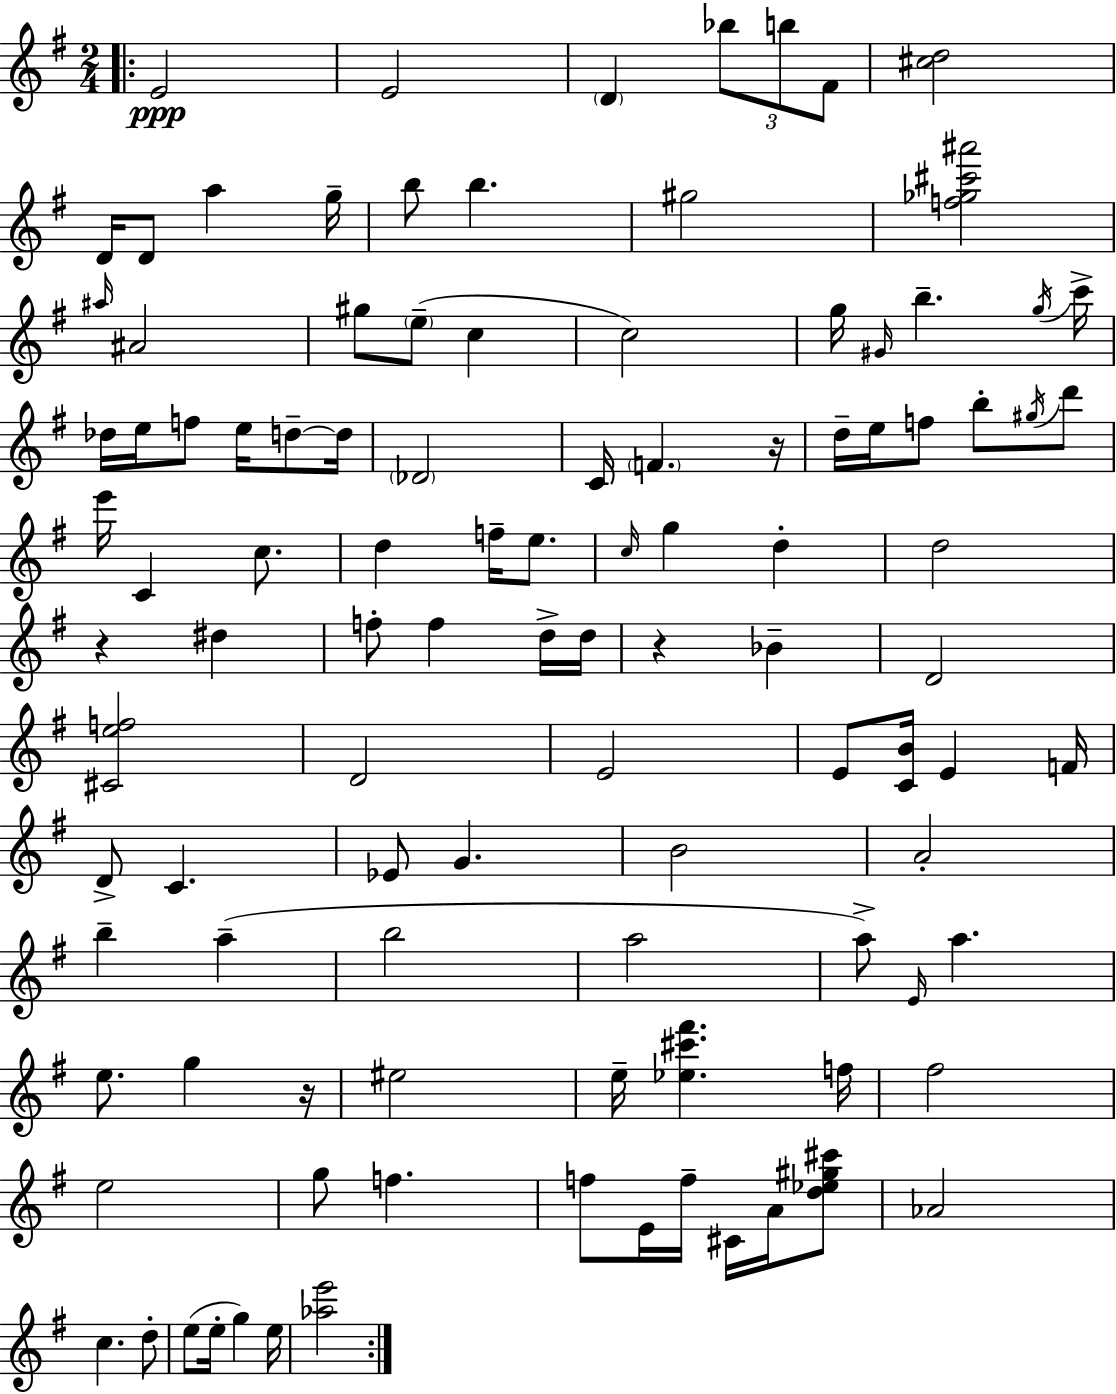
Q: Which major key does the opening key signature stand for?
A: G major